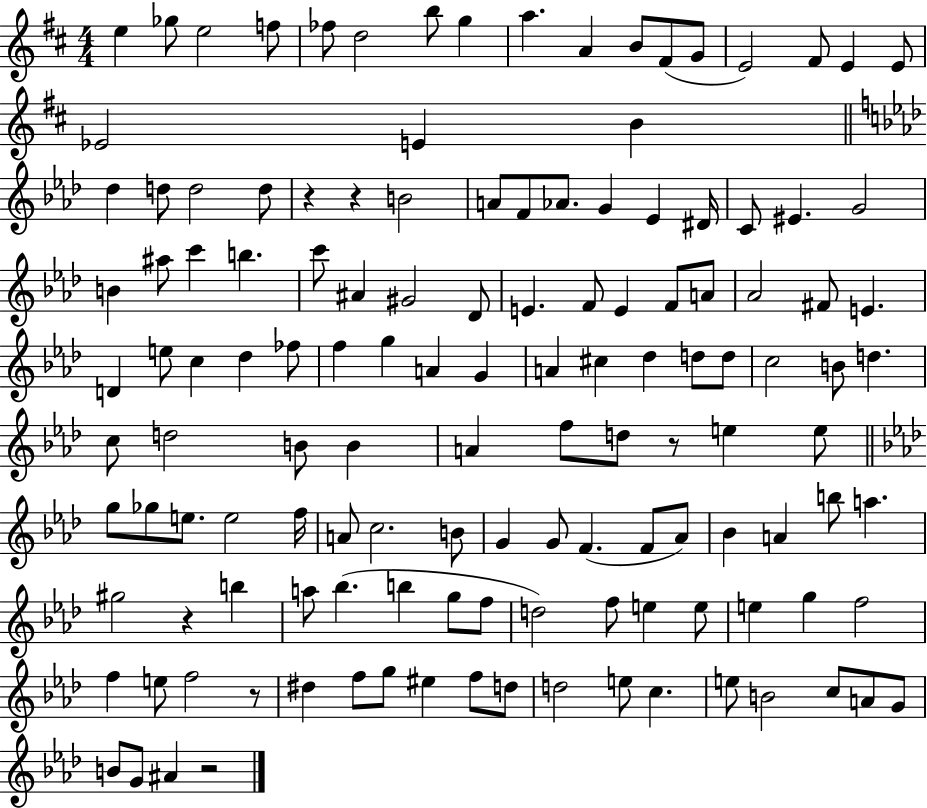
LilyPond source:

{
  \clef treble
  \numericTimeSignature
  \time 4/4
  \key d \major
  e''4 ges''8 e''2 f''8 | fes''8 d''2 b''8 g''4 | a''4. a'4 b'8 fis'8( g'8 | e'2) fis'8 e'4 e'8 | \break ees'2 e'4 b'4 | \bar "||" \break \key aes \major des''4 d''8 d''2 d''8 | r4 r4 b'2 | a'8 f'8 aes'8. g'4 ees'4 dis'16 | c'8 eis'4. g'2 | \break b'4 ais''8 c'''4 b''4. | c'''8 ais'4 gis'2 des'8 | e'4. f'8 e'4 f'8 a'8 | aes'2 fis'8 e'4. | \break d'4 e''8 c''4 des''4 fes''8 | f''4 g''4 a'4 g'4 | a'4 cis''4 des''4 d''8 d''8 | c''2 b'8 d''4. | \break c''8 d''2 b'8 b'4 | a'4 f''8 d''8 r8 e''4 e''8 | \bar "||" \break \key f \minor g''8 ges''8 e''8. e''2 f''16 | a'8 c''2. b'8 | g'4 g'8 f'4.( f'8 aes'8) | bes'4 a'4 b''8 a''4. | \break gis''2 r4 b''4 | a''8 bes''4.( b''4 g''8 f''8 | d''2) f''8 e''4 e''8 | e''4 g''4 f''2 | \break f''4 e''8 f''2 r8 | dis''4 f''8 g''8 eis''4 f''8 d''8 | d''2 e''8 c''4. | e''8 b'2 c''8 a'8 g'8 | \break b'8 g'8 ais'4 r2 | \bar "|."
}